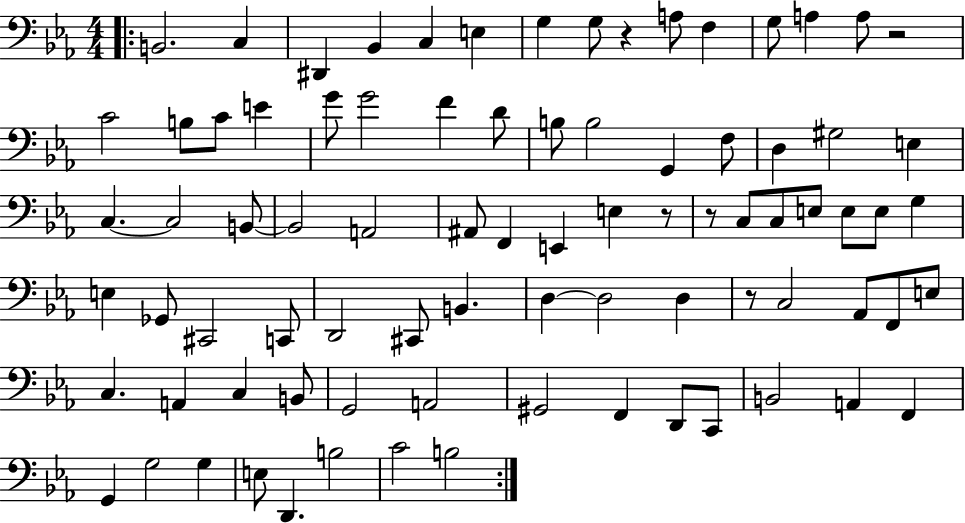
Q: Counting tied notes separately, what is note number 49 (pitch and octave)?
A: C#2